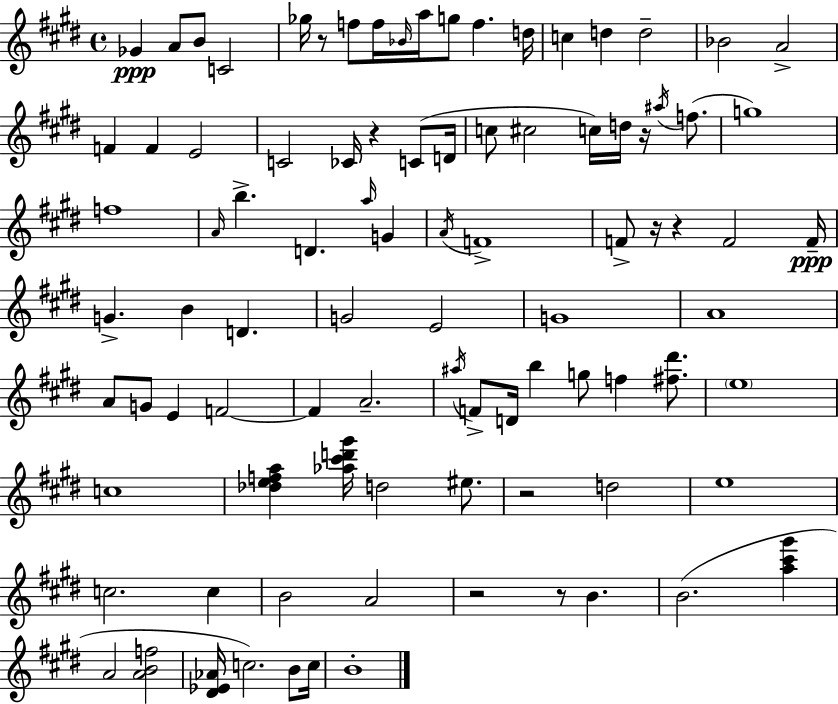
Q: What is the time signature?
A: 4/4